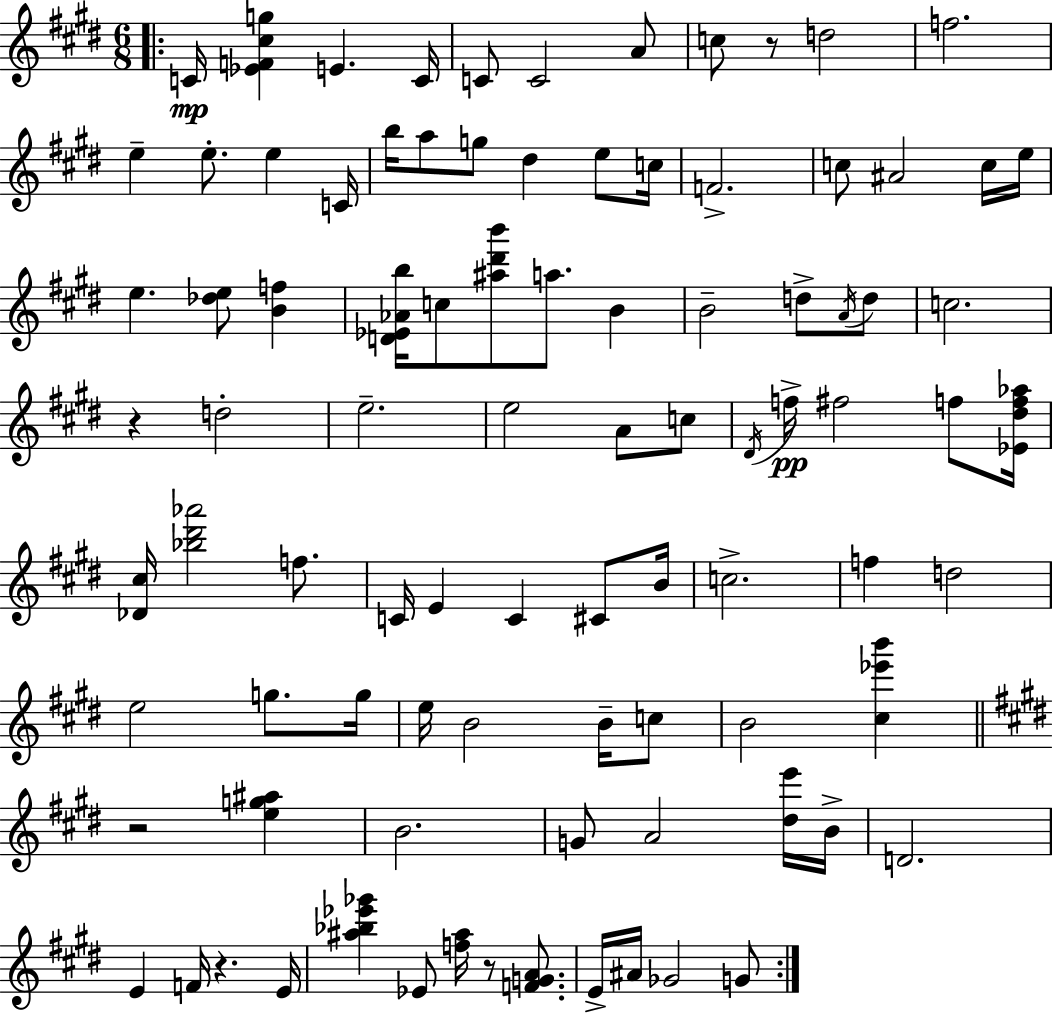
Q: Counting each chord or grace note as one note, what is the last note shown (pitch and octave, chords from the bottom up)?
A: G4